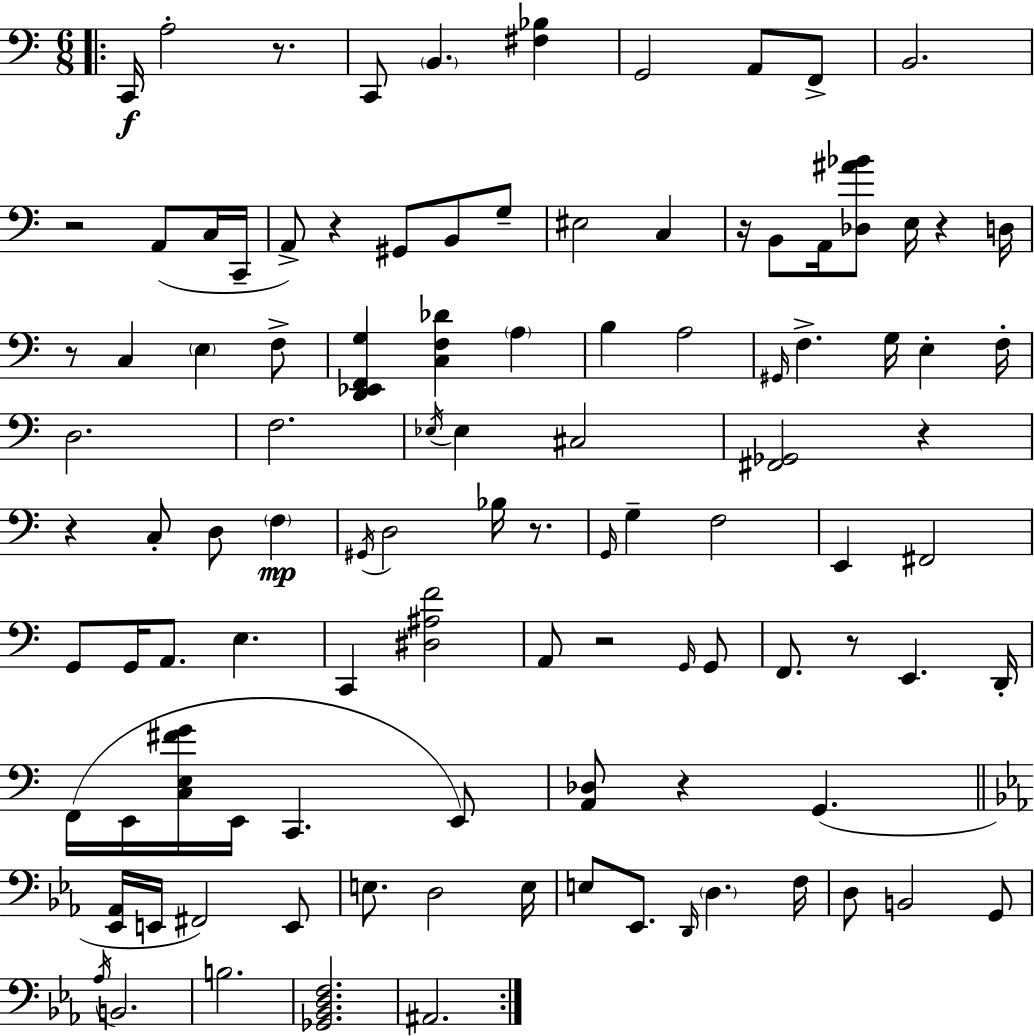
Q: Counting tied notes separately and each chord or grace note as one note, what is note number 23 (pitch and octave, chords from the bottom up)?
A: D3